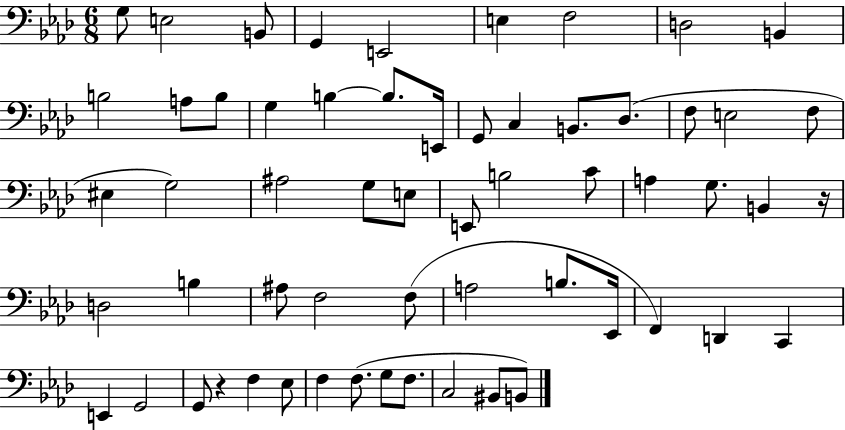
{
  \clef bass
  \numericTimeSignature
  \time 6/8
  \key aes \major
  g8 e2 b,8 | g,4 e,2 | e4 f2 | d2 b,4 | \break b2 a8 b8 | g4 b4~ b8. e,16 | g,8 c4 b,8. des8.( | f8 e2 f8 | \break eis4 g2) | ais2 g8 e8 | e,8 b2 c'8 | a4 g8. b,4 r16 | \break d2 b4 | ais8 f2 f8( | a2 b8. ees,16 | f,4) d,4 c,4 | \break e,4 g,2 | g,8 r4 f4 ees8 | f4 f8.( g8 f8. | c2 bis,8 b,8) | \break \bar "|."
}